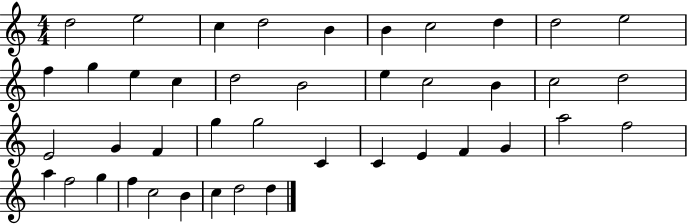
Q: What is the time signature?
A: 4/4